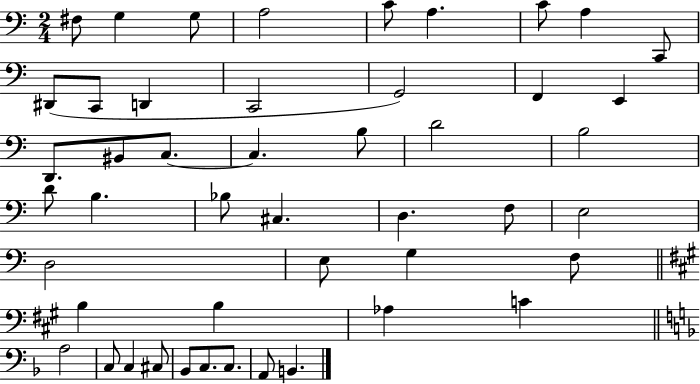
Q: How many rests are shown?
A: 0